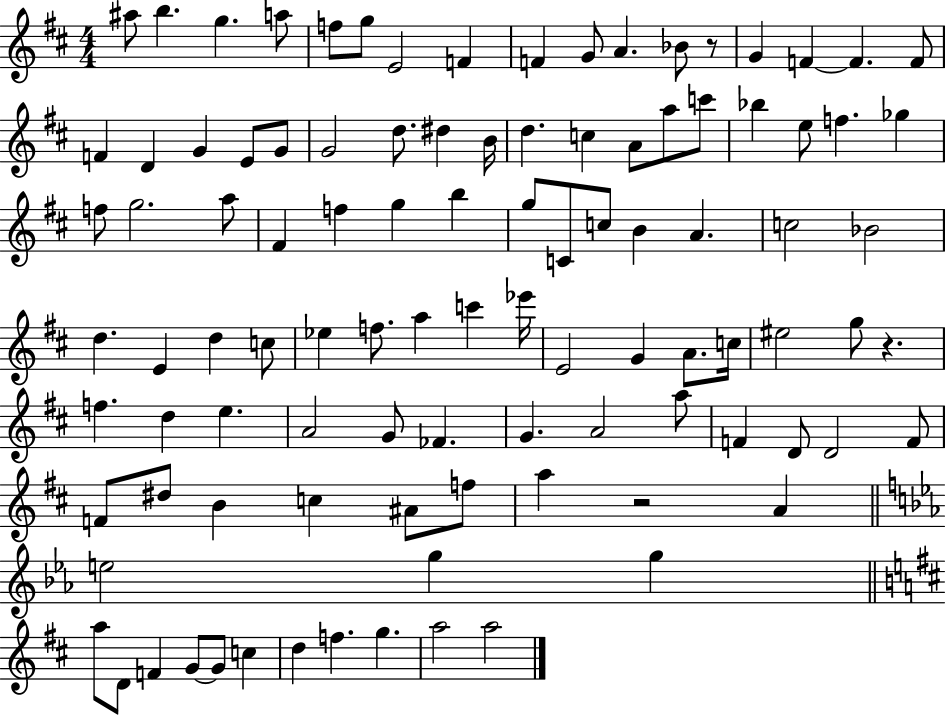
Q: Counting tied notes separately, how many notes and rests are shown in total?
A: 101